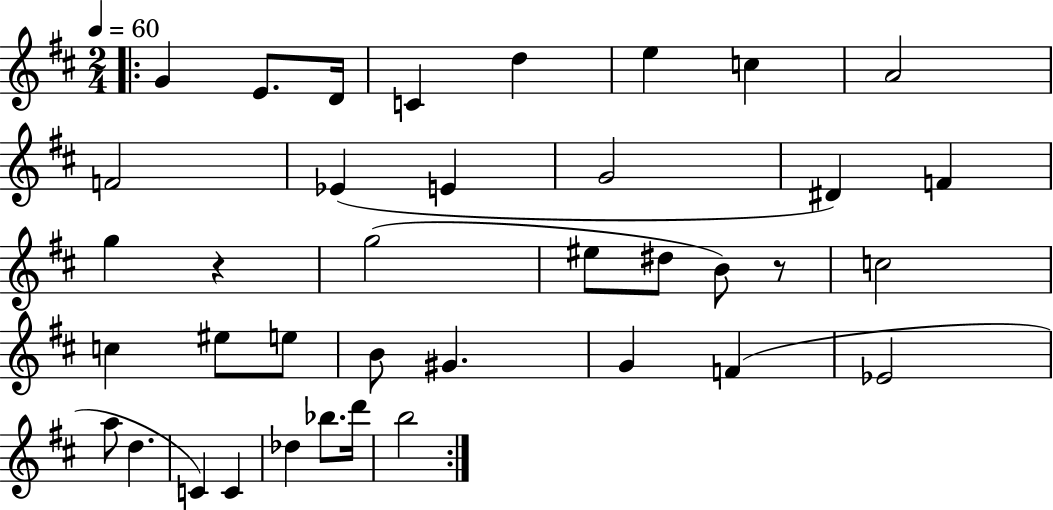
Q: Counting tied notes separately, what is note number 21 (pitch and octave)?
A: C5